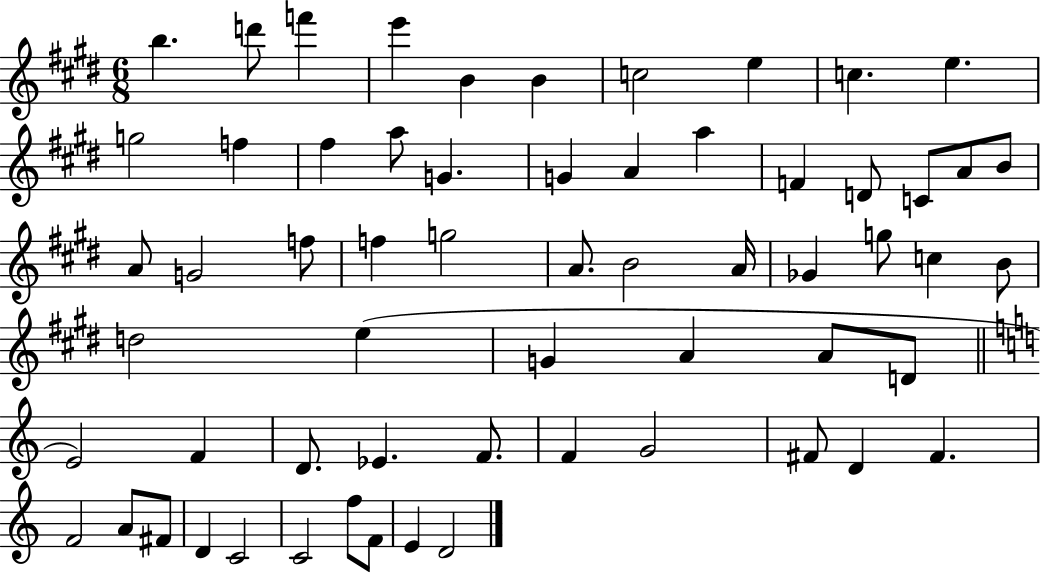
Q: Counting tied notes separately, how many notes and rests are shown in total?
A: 61